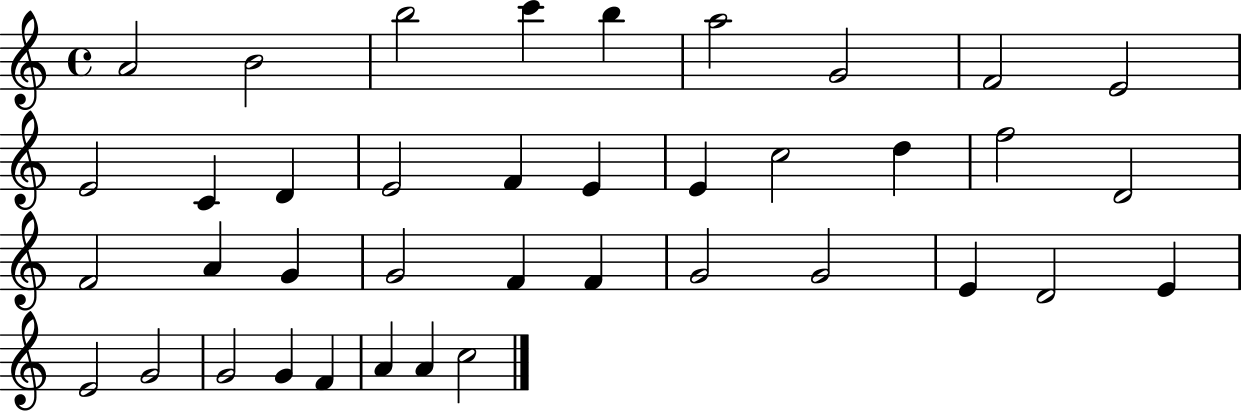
A4/h B4/h B5/h C6/q B5/q A5/h G4/h F4/h E4/h E4/h C4/q D4/q E4/h F4/q E4/q E4/q C5/h D5/q F5/h D4/h F4/h A4/q G4/q G4/h F4/q F4/q G4/h G4/h E4/q D4/h E4/q E4/h G4/h G4/h G4/q F4/q A4/q A4/q C5/h